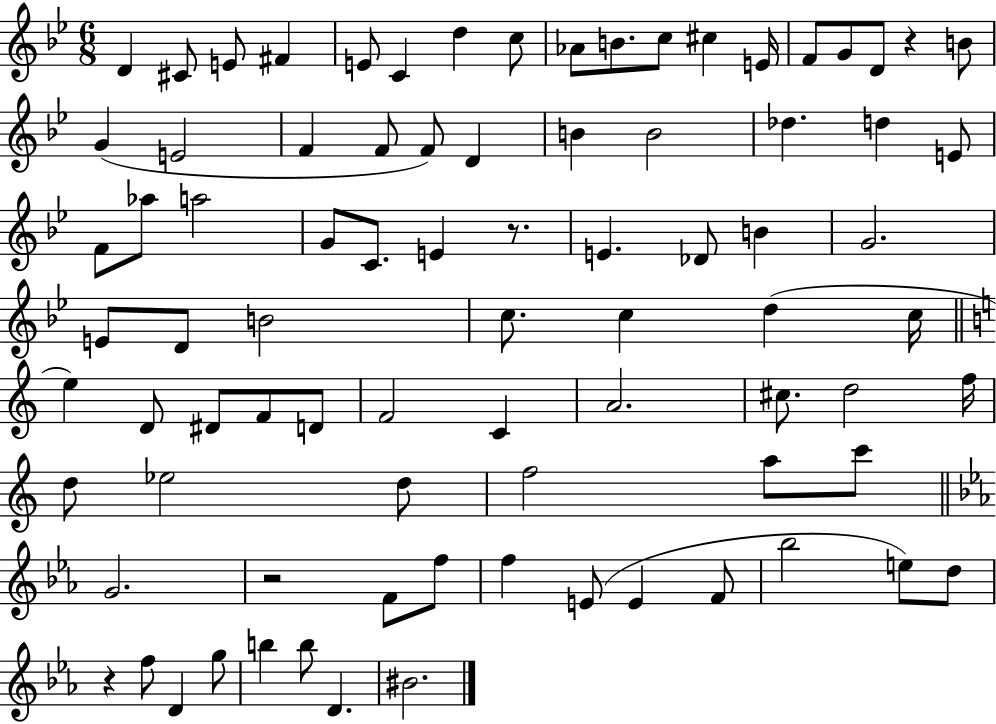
D4/q C#4/e E4/e F#4/q E4/e C4/q D5/q C5/e Ab4/e B4/e. C5/e C#5/q E4/s F4/e G4/e D4/e R/q B4/e G4/q E4/h F4/q F4/e F4/e D4/q B4/q B4/h Db5/q. D5/q E4/e F4/e Ab5/e A5/h G4/e C4/e. E4/q R/e. E4/q. Db4/e B4/q G4/h. E4/e D4/e B4/h C5/e. C5/q D5/q C5/s E5/q D4/e D#4/e F4/e D4/e F4/h C4/q A4/h. C#5/e. D5/h F5/s D5/e Eb5/h D5/e F5/h A5/e C6/e G4/h. R/h F4/e F5/e F5/q E4/e E4/q F4/e Bb5/h E5/e D5/e R/q F5/e D4/q G5/e B5/q B5/e D4/q. B#4/h.